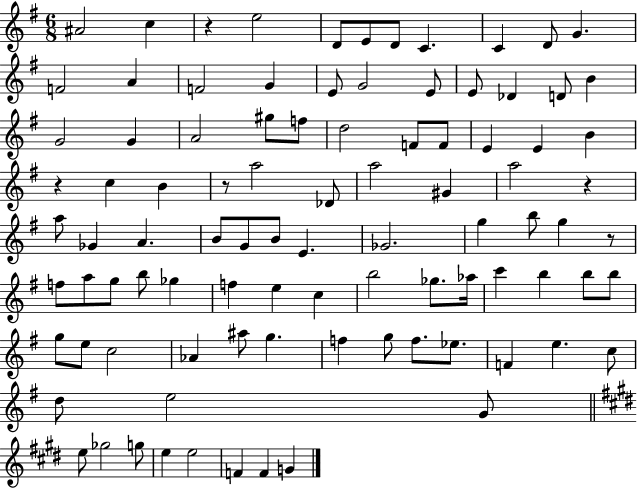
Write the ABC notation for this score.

X:1
T:
M:6/8
L:1/8
K:G
^A4 c2 | z2 e4 | D E D C3 | C2 D G3 |
=F4 A2 | =F4 G2 | E G4 E | E _D2 =D B2 |
G4 G2 | A4 ^g =f | d4 =F =F | E2 E2 B2 |
z2 c2 B2 | z a4 _D | a4 ^G2 | a4 z2 |
a _G2 A3 | B G B E3 | _G6 | g2 b g2 z |
=f a g b _g2 | =f2 e2 c2 | b4 _g3/2 _a/2 | c'2 b2 b b |
g e c4 | _A2 ^a g3 | =f2 g =f3/2 _e3/2 | =F2 e3 c |
d e4 G ||
K:E
e _g4 =g | e2 e4 | =F2 =F2 =G2 |]